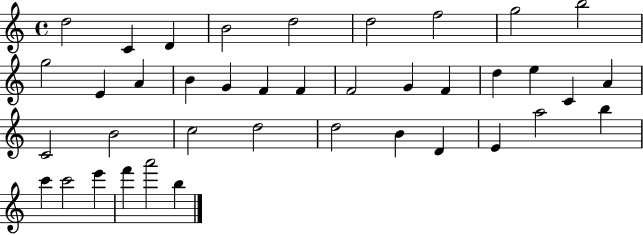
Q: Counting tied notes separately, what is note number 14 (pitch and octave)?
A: G4